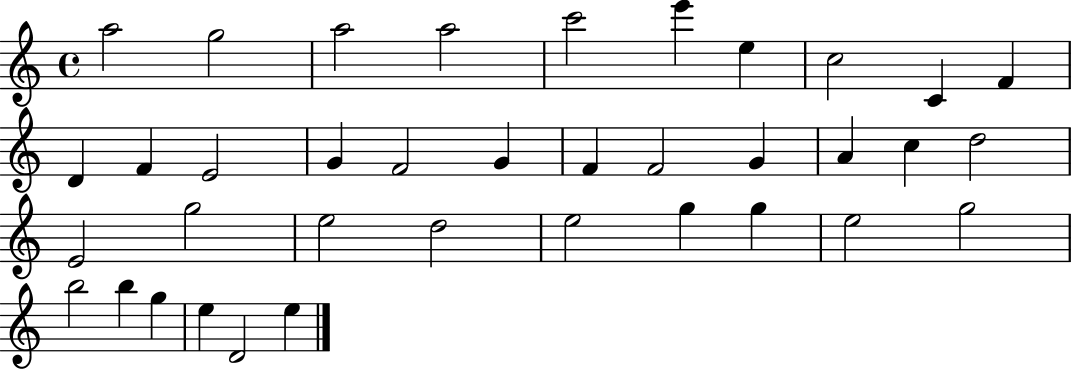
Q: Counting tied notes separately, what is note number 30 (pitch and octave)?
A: E5